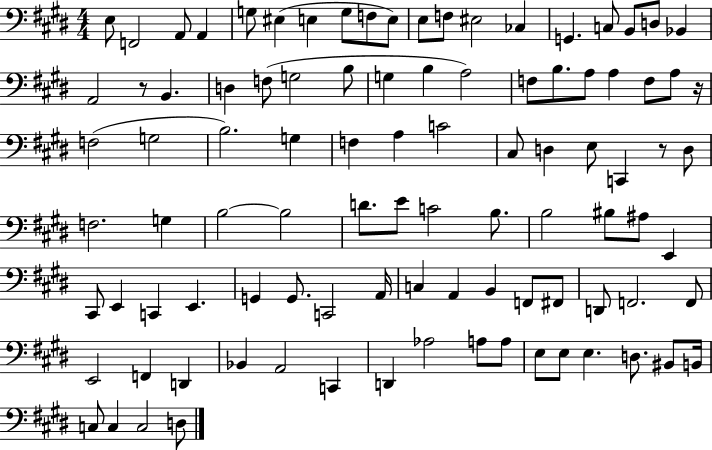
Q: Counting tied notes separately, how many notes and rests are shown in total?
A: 97